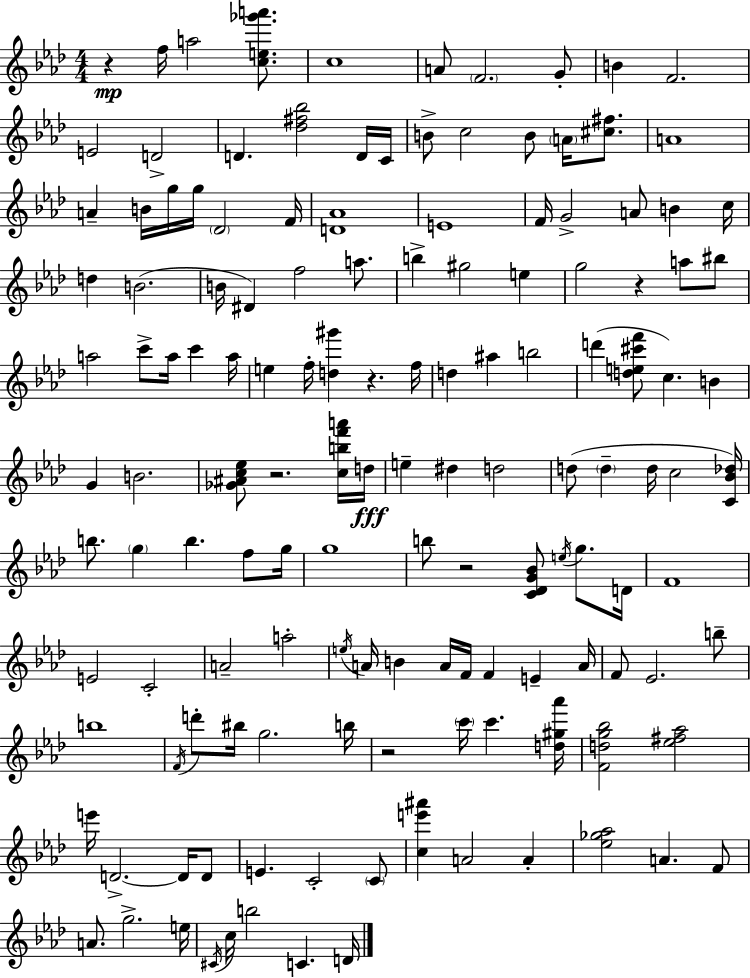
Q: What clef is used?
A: treble